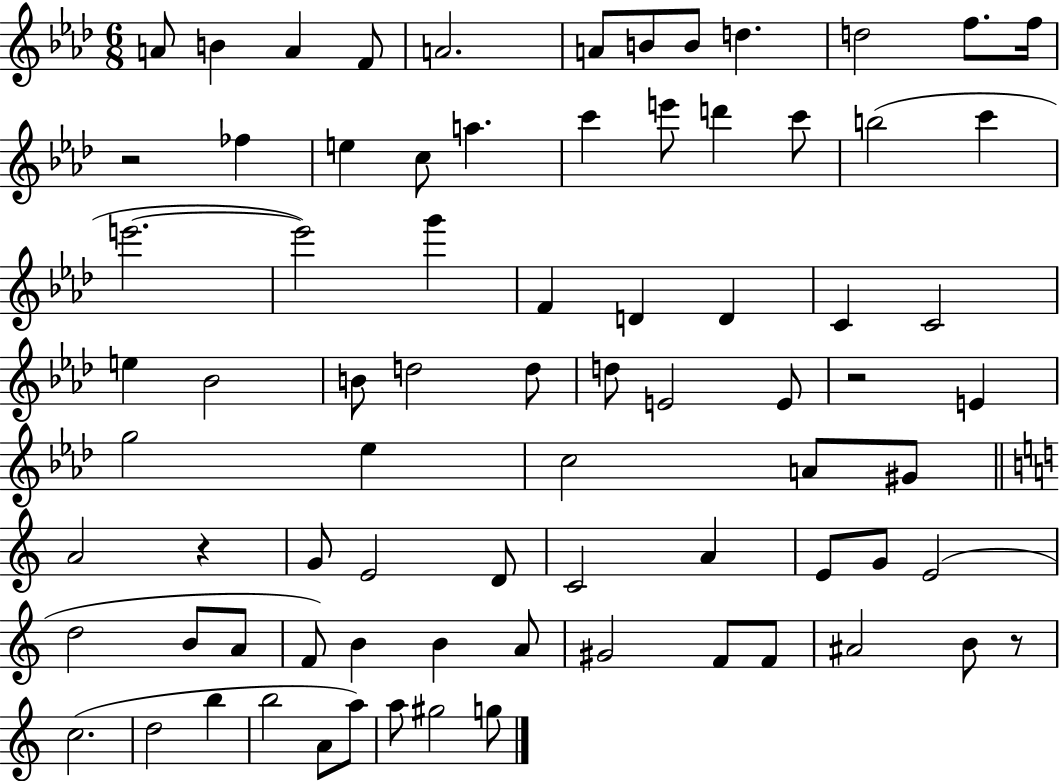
{
  \clef treble
  \numericTimeSignature
  \time 6/8
  \key aes \major
  a'8 b'4 a'4 f'8 | a'2. | a'8 b'8 b'8 d''4. | d''2 f''8. f''16 | \break r2 fes''4 | e''4 c''8 a''4. | c'''4 e'''8 d'''4 c'''8 | b''2( c'''4 | \break e'''2.~ | e'''2) g'''4 | f'4 d'4 d'4 | c'4 c'2 | \break e''4 bes'2 | b'8 d''2 d''8 | d''8 e'2 e'8 | r2 e'4 | \break g''2 ees''4 | c''2 a'8 gis'8 | \bar "||" \break \key a \minor a'2 r4 | g'8 e'2 d'8 | c'2 a'4 | e'8 g'8 e'2( | \break d''2 b'8 a'8 | f'8) b'4 b'4 a'8 | gis'2 f'8 f'8 | ais'2 b'8 r8 | \break c''2.( | d''2 b''4 | b''2 a'8 a''8) | a''8 gis''2 g''8 | \break \bar "|."
}